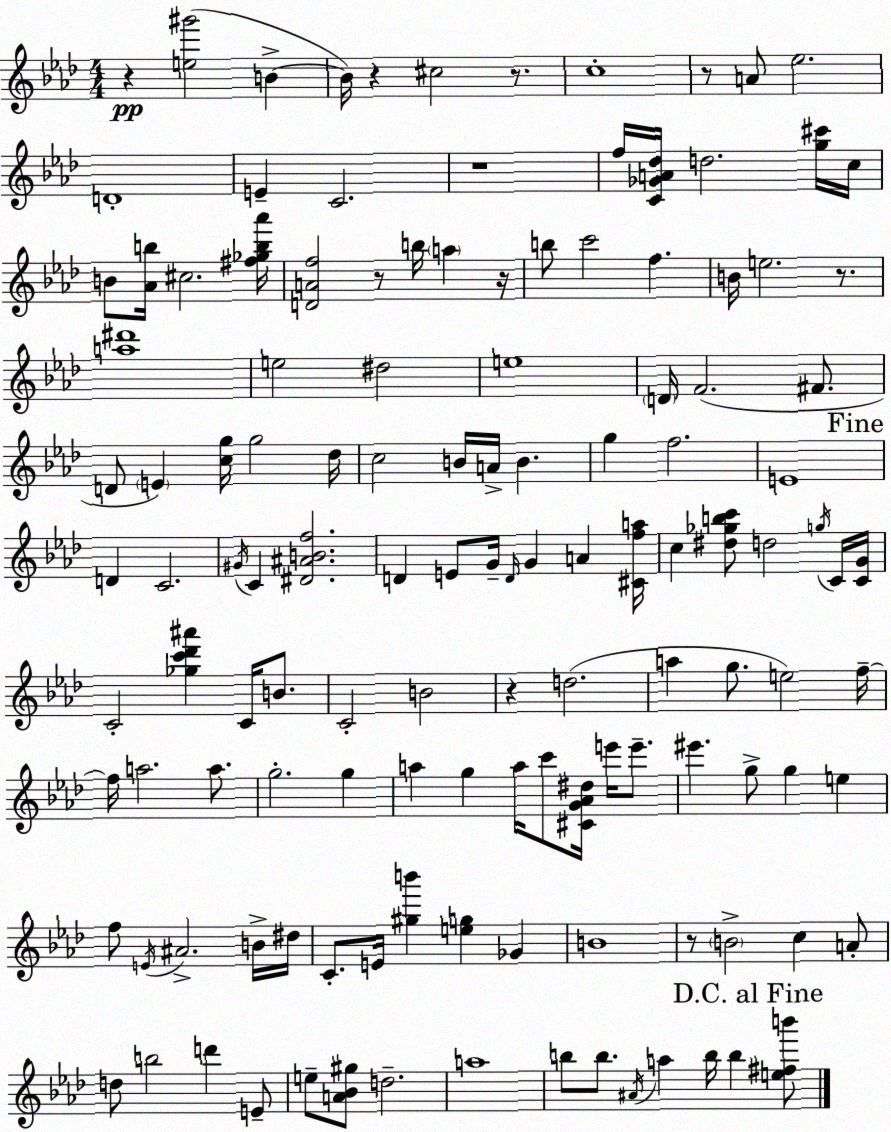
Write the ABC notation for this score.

X:1
T:
M:4/4
L:1/8
K:Fm
!pp!z2 ([=e^g']4 !accent!=B2- | =B/2) z2 ^c4 z3/2 | .c8 | z =A e6 |
.=D8 | !tenuto!=E2 C6 | z8 | f/2 [C_G=Ad]/2 =d6 [=g^c']/2 =c/2 |
=B [A=b]/2 ^c6 [^f_g=ba']/2 | [=D=Af]4 z =b/2 =a2 z/2 | =b c'4 f3 | =B/2 =e6 z3/2 |
[=a^d']8 | =e4 ^d4 | =e8 | =D/2 (F6 ^F3/2 |
=D =E2) [cg]/2 g4 _d/2 | c4 =B/2 !accent!=A/2 =B3 | g2 f6 | =E8 "^Fine"|
=D2 C6 | {/^G/2} C2 [^D^A=Bf]6 | =D2 =E !tenuto!G/2 {=D/2} G2 =A2 [^Cf=a]/2 | c2 [^d_g=bc'] =d4 {/=g/2} C/2 [C=G]/2 |
.C4 [_gc'd'^a']2 C/2 =B3/2 | .C4 =B4 | z2 (=d6 | =a2 g3/2 =e4) !tenuto!f/2- |
f/2 =a6 =a3/2 | .g6 g2 | =a2 g2 =a/2 c' [^CG_A^d]/2 =e'/2 !tenuto!=e'3/2 | ^e'3 !accent!g g2 =e2 |
f {/=E/2} !accent!^A6 !accent!=B/2 ^d/2 | .C3/2 =E/2 [^g=b']2 [=e=g]2 _G2 | =B8 | z !accent!=B4 c2 .=A |
=d =b4 =d'2 !tenuto!=E | !tenuto!=e [=AB^g] !tenuto!=d6 | =a8 | =b =b3/2 {/^A/2} =a2 =b/2 =b2 [=e^f=b'] "^D.C. al Fine"|]